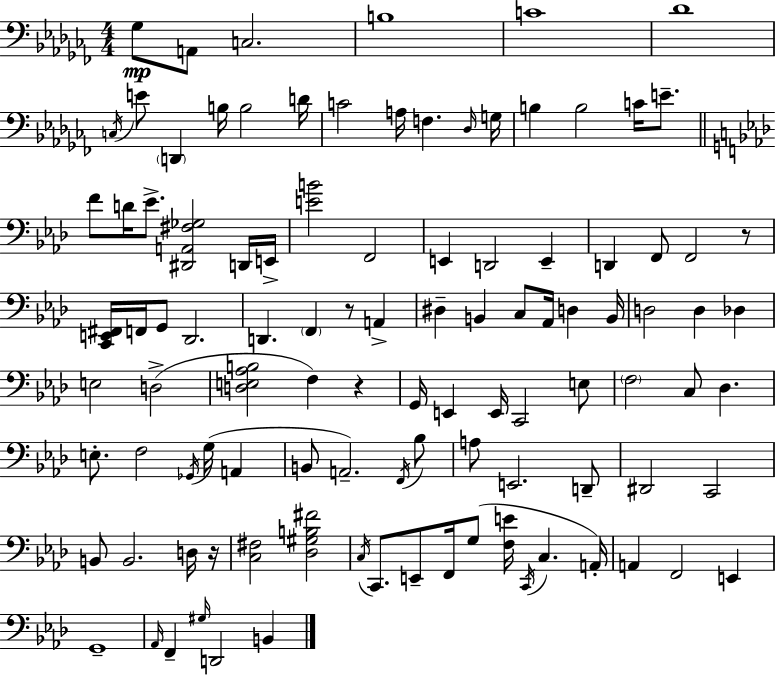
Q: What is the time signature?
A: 4/4